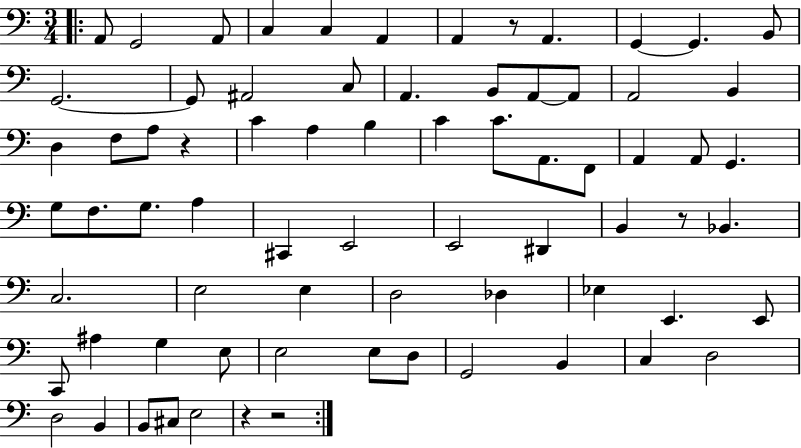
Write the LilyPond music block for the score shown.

{
  \clef bass
  \numericTimeSignature
  \time 3/4
  \key c \major
  \repeat volta 2 { \bar ".|:" a,8 g,2 a,8 | c4 c4 a,4 | a,4 r8 a,4. | g,4~ g,4. b,8 | \break g,2.~ | g,8 ais,2 c8 | a,4. b,8 a,8~ a,8 | a,2 b,4 | \break d4 f8 a8 r4 | c'4 a4 b4 | c'4 c'8. a,8. f,8 | a,4 a,8 g,4. | \break g8 f8. g8. a4 | cis,4 e,2 | e,2 dis,4 | b,4 r8 bes,4. | \break c2. | e2 e4 | d2 des4 | ees4 e,4. e,8 | \break c,8 ais4 g4 e8 | e2 e8 d8 | g,2 b,4 | c4 d2 | \break d2 b,4 | b,8 cis8 e2 | r4 r2 | }
}